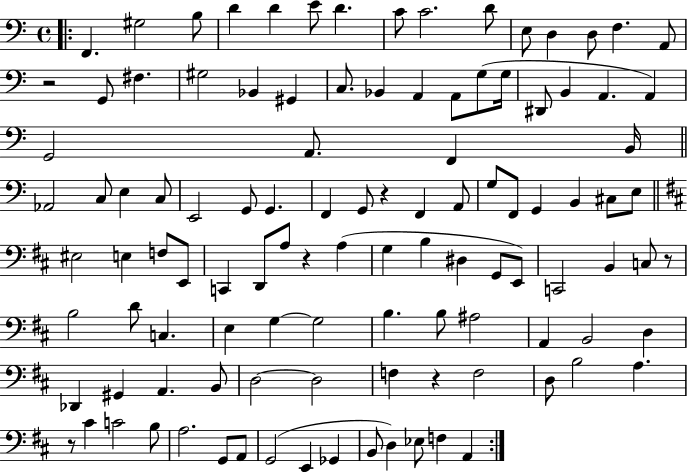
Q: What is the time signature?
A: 4/4